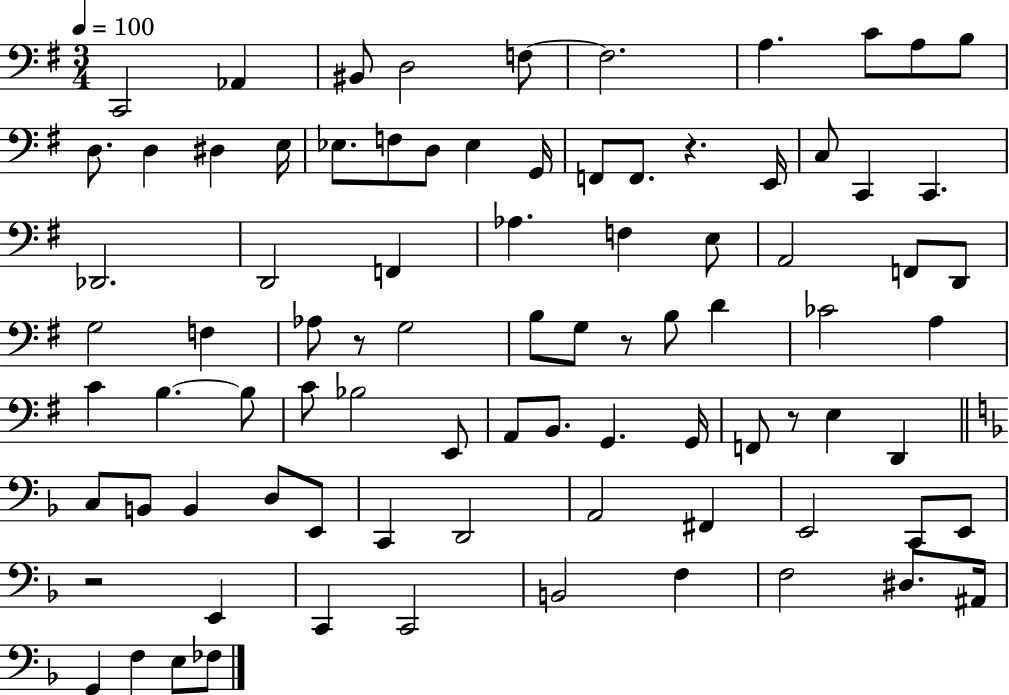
{
  \clef bass
  \numericTimeSignature
  \time 3/4
  \key g \major
  \tempo 4 = 100
  c,2 aes,4 | bis,8 d2 f8~ | f2. | a4. c'8 a8 b8 | \break d8. d4 dis4 e16 | ees8. f8 d8 ees4 g,16 | f,8 f,8. r4. e,16 | c8 c,4 c,4. | \break des,2. | d,2 f,4 | aes4. f4 e8 | a,2 f,8 d,8 | \break g2 f4 | aes8 r8 g2 | b8 g8 r8 b8 d'4 | ces'2 a4 | \break c'4 b4.~ b8 | c'8 bes2 e,8 | a,8 b,8. g,4. g,16 | f,8 r8 e4 d,4 | \break \bar "||" \break \key f \major c8 b,8 b,4 d8 e,8 | c,4 d,2 | a,2 fis,4 | e,2 c,8 e,8 | \break r2 e,4 | c,4 c,2 | b,2 f4 | f2 dis8. ais,16 | \break g,4 f4 e8 fes8 | \bar "|."
}